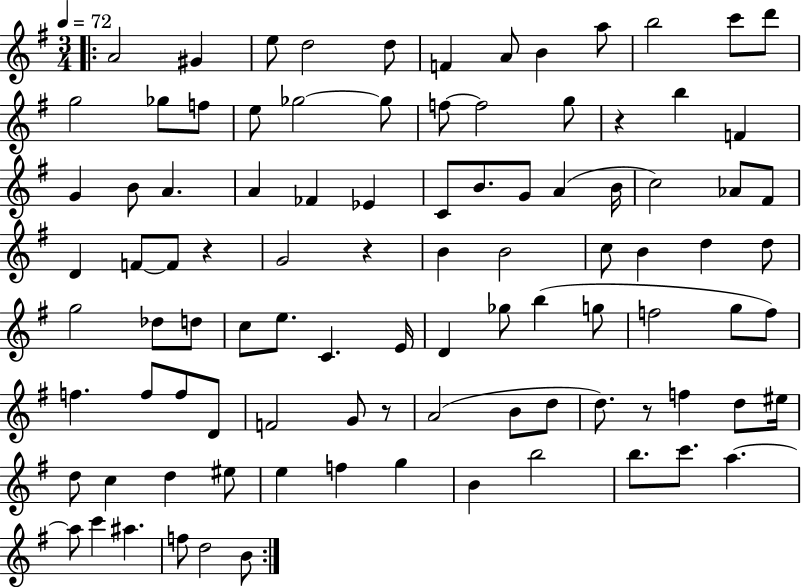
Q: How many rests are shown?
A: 5